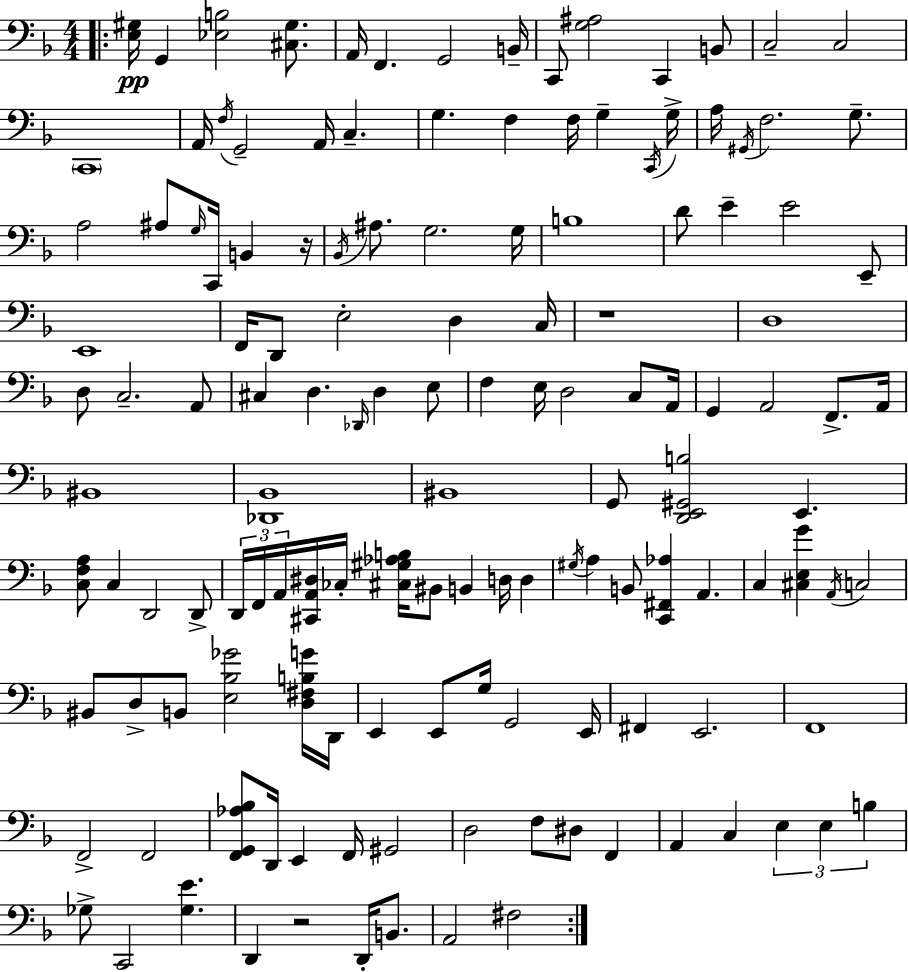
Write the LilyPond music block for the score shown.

{
  \clef bass
  \numericTimeSignature
  \time 4/4
  \key f \major
  \repeat volta 2 { \bar ".|:" <e gis>16\pp g,4 <ees b>2 <cis gis>8. | a,16 f,4. g,2 b,16-- | c,8 <g ais>2 c,4 b,8 | c2-- c2 | \break \parenthesize c,1 | a,16 \acciaccatura { f16 } g,2-- a,16 c4.-- | g4. f4 f16 g4-- \acciaccatura { c,16 } g16-> | a16 \acciaccatura { gis,16 } f2. g8.-- | \break a2 ais8 \grace { g16 } c,16 b,4 r16 | \acciaccatura { bes,16 } ais8. g2. g16 | b1 | d'8 e'4-- e'2 e,8-- | \break e,1 | f,16 d,8 e2-. d4 c16 | r1 | d1 | \break d8 c2.-- a,8 | cis4 d4. \grace { des,16 } d4 e8 | f4 e16 d2 c8 a,16 | g,4 a,2 f,8.-> a,16 | \break bis,1 | <des, bes,>1 | bis,1 | g,8 <d, e, gis, b>2 e,4. | \break <c f a>8 c4 d,2 d,8-> | \tuplet 3/2 { d,16 f,16 a,16 } <cis, a, dis>16 ces16-. <cis gis aes b>16 bis,8 b,4 d16 d4 | \acciaccatura { gis16 } a4 b,8 <c, fis, aes>4 a,4. | c4 <cis e g'>4 \acciaccatura { a,16 } c2 | \break bis,8 d8-> b,8 <e bes ges'>2 <d fis b g'>16 d,16 | e,4 e,8 g16 g,2 e,16 | fis,4 e,2. | f,1 | \break f,2-> f,2 | <f, g, aes bes>8 d,16 e,4 f,16 gis,2 | d2 f8 dis8 f,4 | a,4 c4 \tuplet 3/2 { e4 e4 b4 } | \break ges8-> c,2 <ges e'>4. | d,4 r2 d,16-. b,8. | a,2 fis2 | }
}